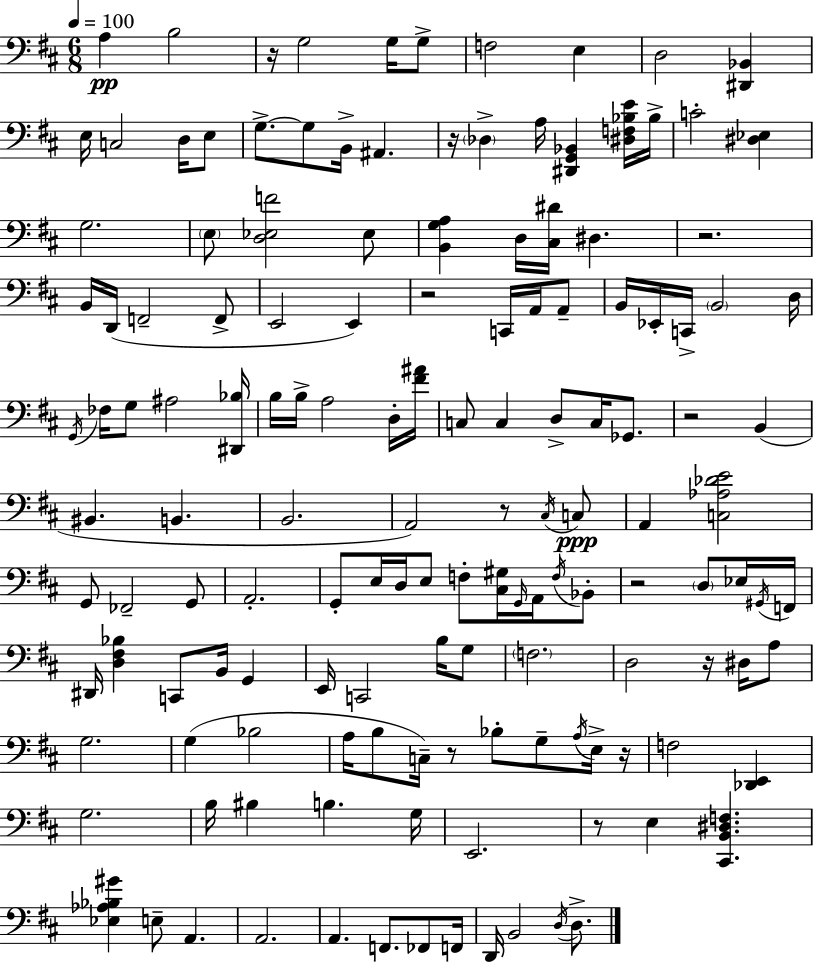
A3/q B3/h R/s G3/h G3/s G3/e F3/h E3/q D3/h [D#2,Bb2]/q E3/s C3/h D3/s E3/e G3/e. G3/e B2/s A#2/q. R/s Db3/q A3/s [D#2,G2,Bb2]/q [D#3,F3,Bb3,E4]/s Bb3/s C4/h [D#3,Eb3]/q G3/h. E3/e [D3,Eb3,F4]/h Eb3/e [B2,G3,A3]/q D3/s [C#3,D#4]/s D#3/q. R/h. B2/s D2/s F2/h F2/e E2/h E2/q R/h C2/s A2/s A2/e B2/s Eb2/s C2/s B2/h D3/s {G2/s} Fb3/s G3/e A#3/h [D#2,Bb3]/s B3/s B3/s A3/h D3/s [F#4,A#4]/s C3/e C3/q D3/e C3/s Gb2/e. R/h B2/q B#2/q. B2/q. B2/h. A2/h R/e {C#3/s} C3/e A2/q [C3,Ab3,Db4,E4]/h G2/e Fb2/h G2/e A2/h. G2/e E3/s D3/s E3/e F3/e [C#3,G#3]/s {G2/s} A2/s {F3/s} Bb2/e R/h D3/e Eb3/s {G#2/s} F2/s D#2/s [D3,F#3,Bb3]/q C2/e B2/s G2/q E2/s C2/h B3/s G3/e F3/h. D3/h R/s D#3/s A3/e G3/h. G3/q Bb3/h A3/s B3/e C3/s R/e Bb3/e G3/e {A3/s} E3/s R/s F3/h [Db2,E2]/q G3/h. B3/s B#3/q B3/q. G3/s E2/h. R/e E3/q [C#2,B2,D#3,F3]/q. [Eb3,Ab3,Bb3,G#4]/q E3/e A2/q. A2/h. A2/q. F2/e. Fb2/e F2/s D2/s B2/h {D3/s} D3/e.